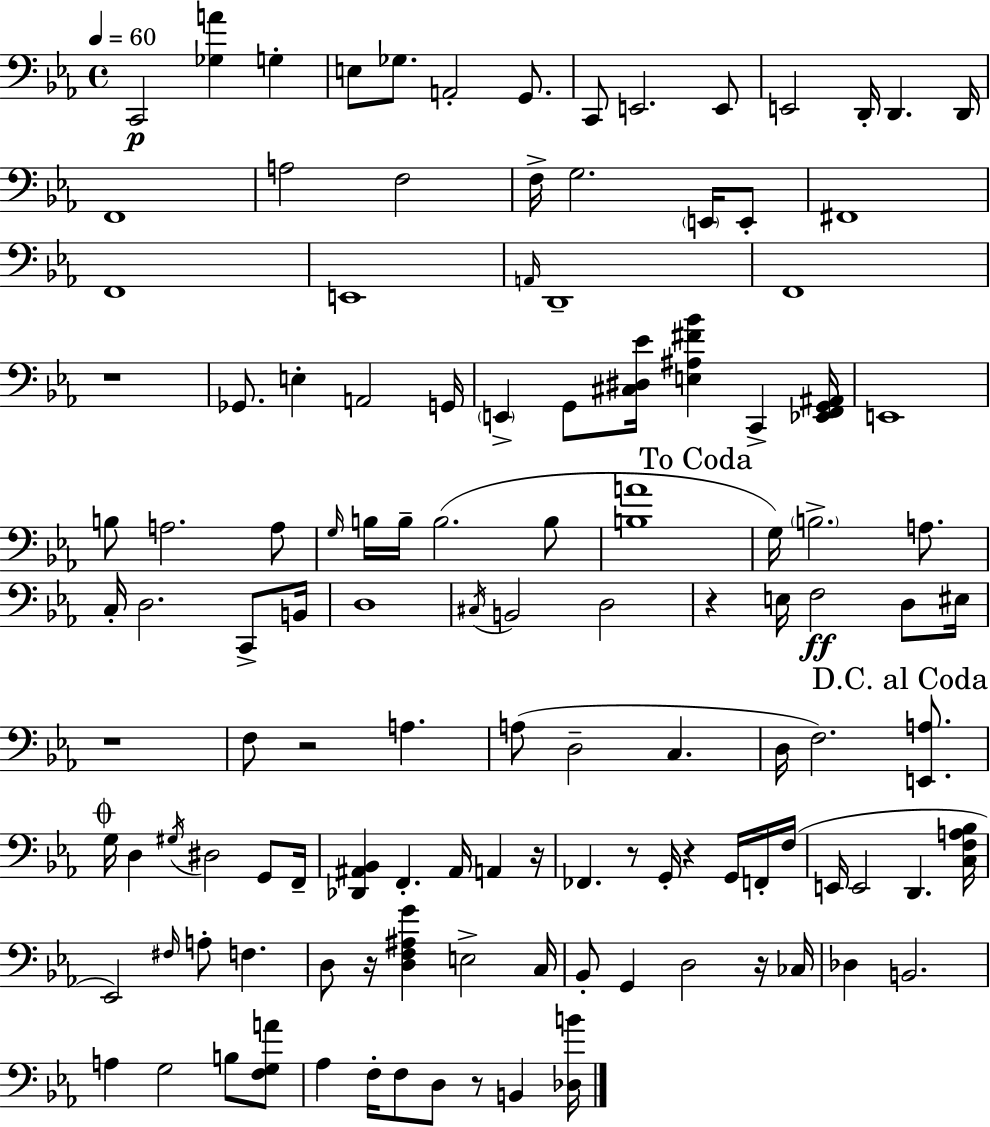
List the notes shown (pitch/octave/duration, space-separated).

C2/h [Gb3,A4]/q G3/q E3/e Gb3/e. A2/h G2/e. C2/e E2/h. E2/e E2/h D2/s D2/q. D2/s F2/w A3/h F3/h F3/s G3/h. E2/s E2/e F#2/w F2/w E2/w {A2/s} D2/w F2/w R/w Gb2/e. E3/q A2/h G2/s E2/q G2/e [C#3,D#3,Eb4]/s [E3,A#3,F#4,Bb4]/q C2/q [Eb2,F2,G2,A#2]/s E2/w B3/e A3/h. A3/e {G3/s} B3/s B3/s B3/h. B3/e [B3,A4]/w G3/s B3/h. A3/e. C3/s D3/h. C2/e B2/s D3/w {C#3/s} B2/h D3/h R/q E3/s F3/h D3/e E#3/s R/w F3/e R/h A3/q. A3/e D3/h C3/q. D3/s F3/h. [E2,A3]/e. G3/s D3/q {G#3/s} D#3/h G2/e F2/s [Db2,A#2,Bb2]/q F2/q. A#2/s A2/q R/s Fb2/q. R/e G2/s R/q G2/s F2/s F3/s E2/s E2/h D2/q. [C3,F3,A3,Bb3]/s Eb2/h {F#3/s} A3/e F3/q. D3/e R/s [D3,F3,A#3,G4]/q E3/h C3/s Bb2/e G2/q D3/h R/s Cb3/s Db3/q B2/h. A3/q G3/h B3/e [F3,G3,A4]/e Ab3/q F3/s F3/e D3/e R/e B2/q [Db3,B4]/s